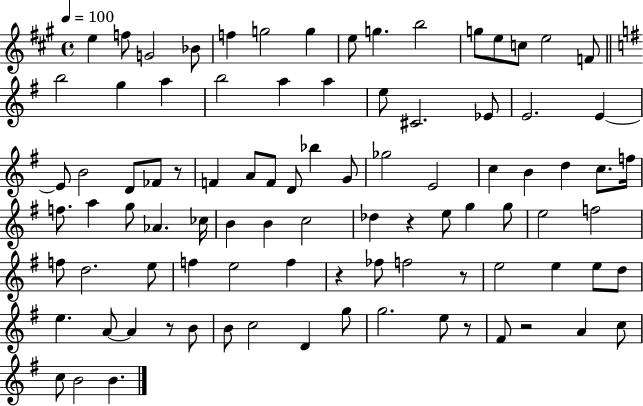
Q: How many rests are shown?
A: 7